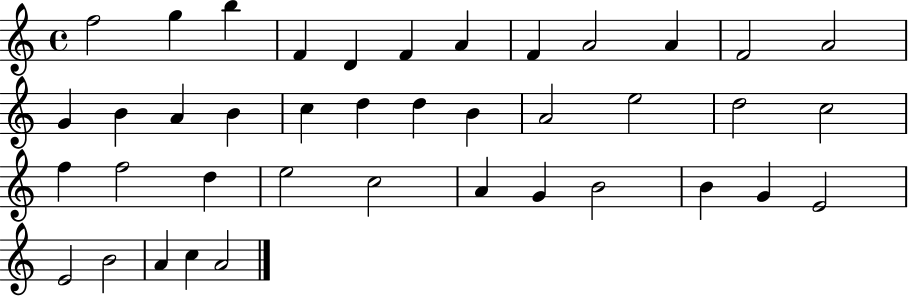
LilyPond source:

{
  \clef treble
  \time 4/4
  \defaultTimeSignature
  \key c \major
  f''2 g''4 b''4 | f'4 d'4 f'4 a'4 | f'4 a'2 a'4 | f'2 a'2 | \break g'4 b'4 a'4 b'4 | c''4 d''4 d''4 b'4 | a'2 e''2 | d''2 c''2 | \break f''4 f''2 d''4 | e''2 c''2 | a'4 g'4 b'2 | b'4 g'4 e'2 | \break e'2 b'2 | a'4 c''4 a'2 | \bar "|."
}